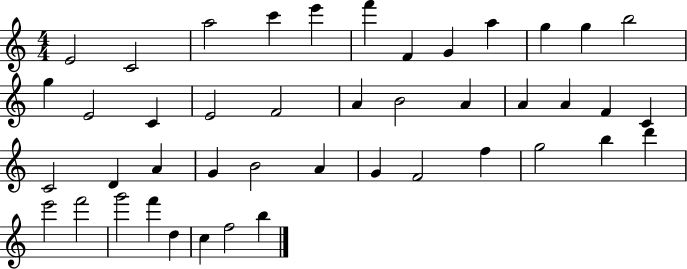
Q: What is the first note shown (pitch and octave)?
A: E4